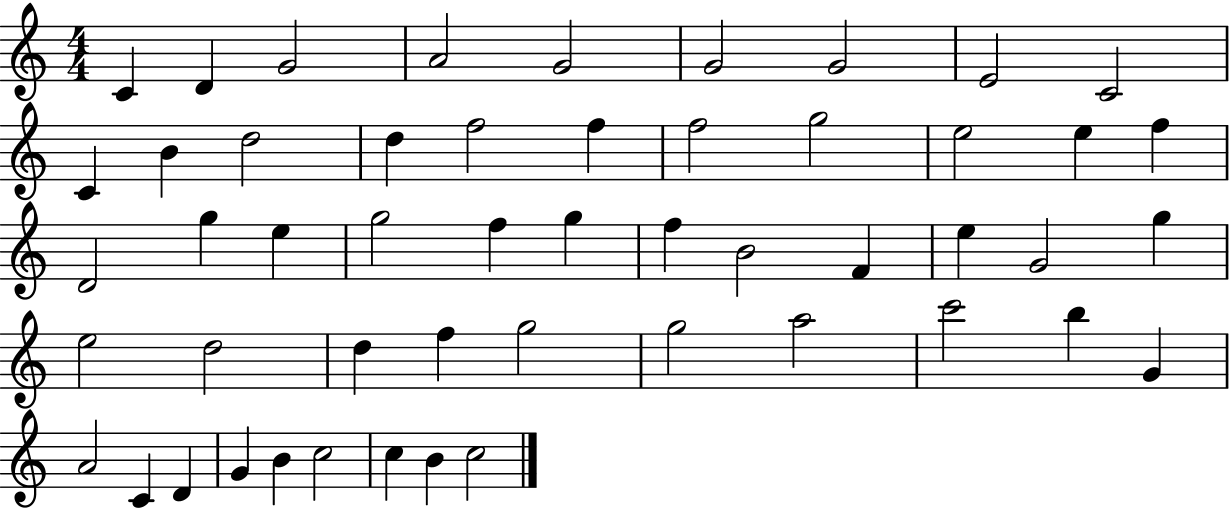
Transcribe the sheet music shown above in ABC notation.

X:1
T:
M:4/4
L:1/8
K:C
C2 D2 G4 | A4 G4 | G4 G4 | E4 C4 |
C2 B2 d4 | d2 f4 f2 | f4 g4 | e4 e2 f2 |
D4 g2 e2 | g4 f2 g2 | f2 B4 F2 | e2 G4 g2 |
e4 d4 | d2 f2 g4 | g4 a4 | c'4 b2 G2 |
A4 C2 D2 | G2 B2 c4 | c2 B2 c4 |]